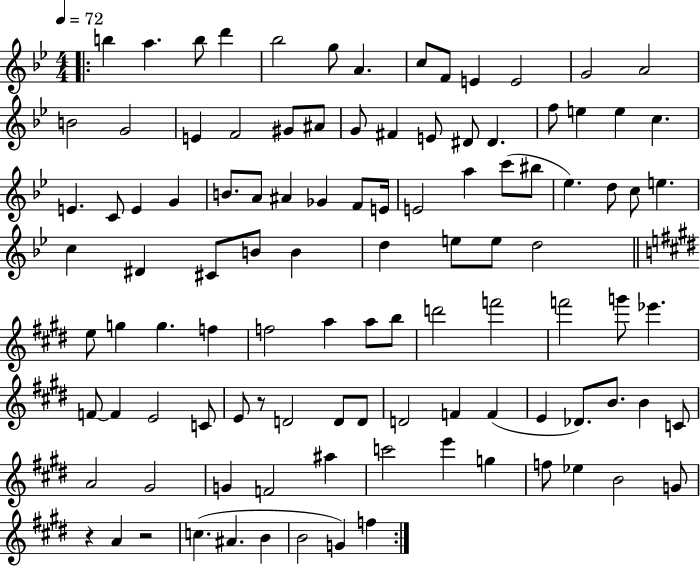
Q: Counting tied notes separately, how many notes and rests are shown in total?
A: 106